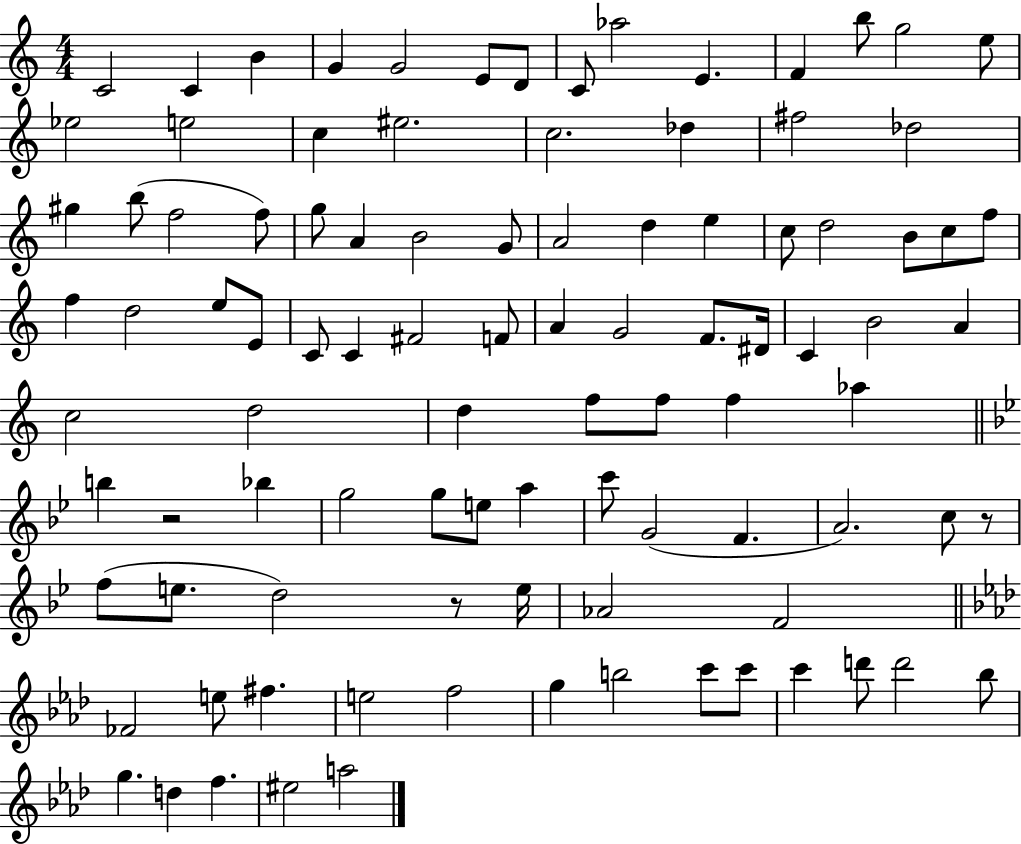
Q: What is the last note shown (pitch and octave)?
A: A5